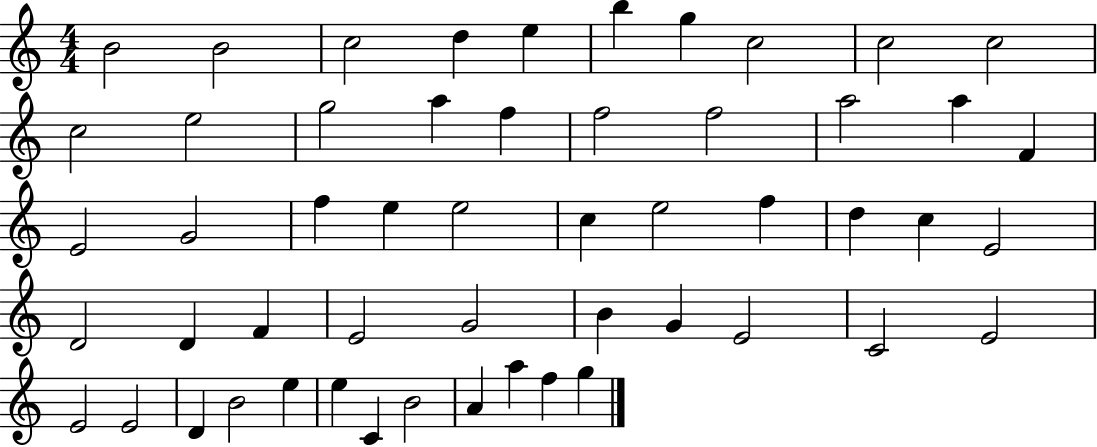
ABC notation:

X:1
T:
M:4/4
L:1/8
K:C
B4 B4 | c4 d2 e2 | b2 g2 c4 | c4 c4 |
c4 e4 | g4 a2 f2 | f4 f4 | a4 a2 F2 |
E4 G4 | f2 e2 e4 | c2 e4 f2 | d2 c2 E4 |
D4 D2 F2 | E4 G4 | B2 G2 E4 | C4 E4 |
E4 E4 | D2 B4 e2 | e2 C2 B4 | A2 a2 f2 g2 |]